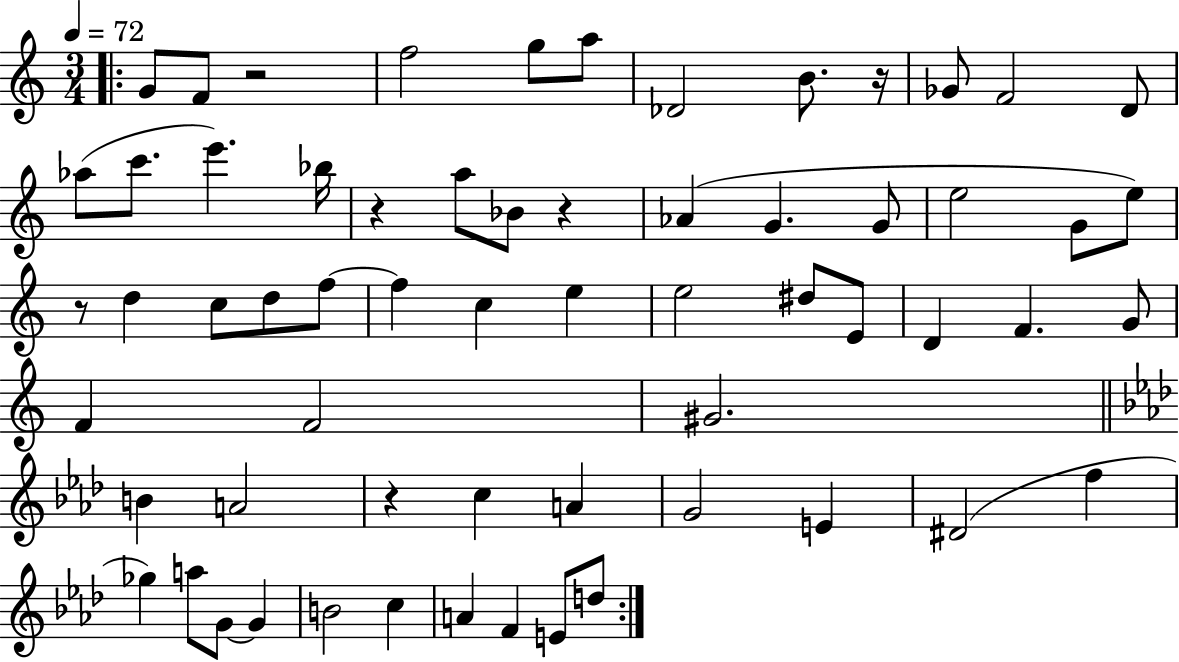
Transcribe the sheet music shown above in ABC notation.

X:1
T:
M:3/4
L:1/8
Q:1/4=72
K:C
|: G F z4 | f4 g a | _D4 B3/2 z/2 | _G F4 D |
(_a c'3/2 e'3) _b/2 | z2 a _B z2 | (_A2 G3 G | e4 G e) |
z d2 c d f- | f2 c2 e2 | e4 ^d E | D2 F3 G |
F2 F4 | ^G6 ||
K:Ab
=B2 =A4 | z2 c2 =A2 | G4 =E2 | (^D4 f2 |
_g2) =a =G- =G2 | =B4 c2 | =A2 F2 =E =d :|